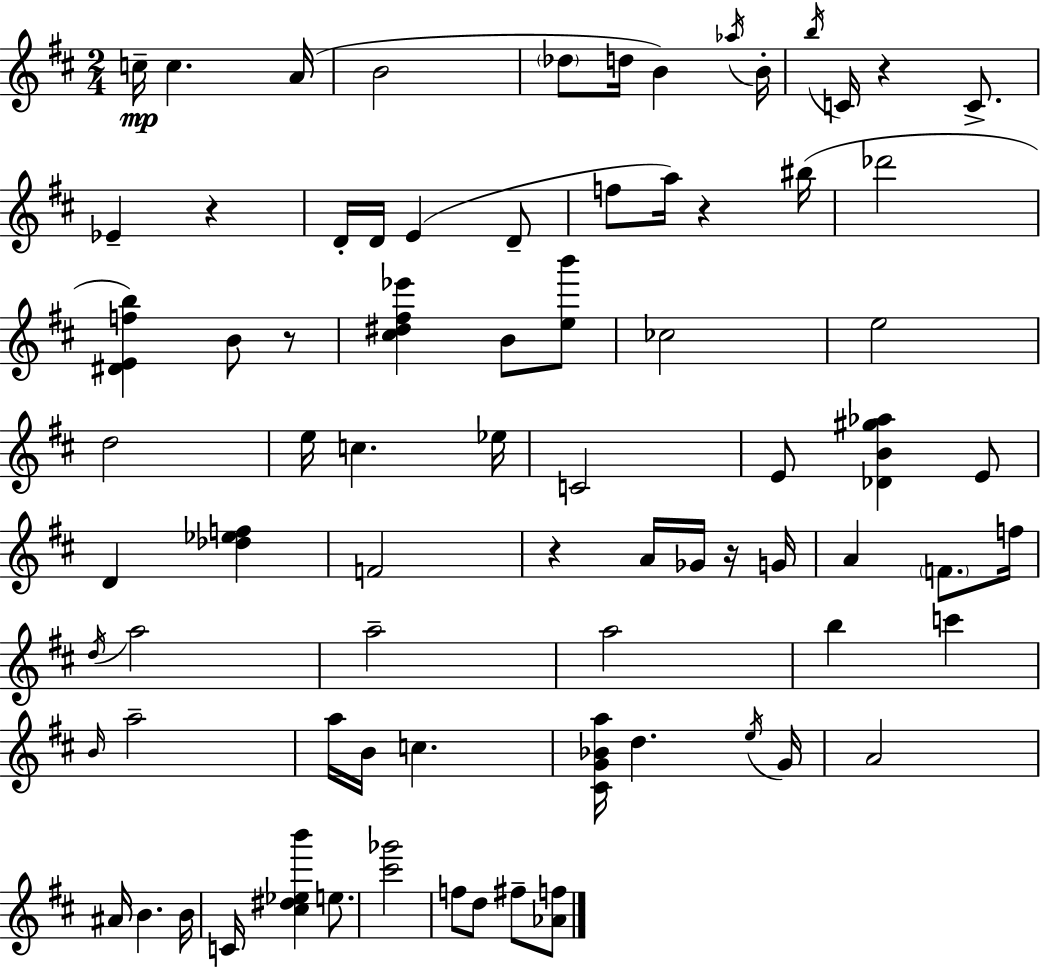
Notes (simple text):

C5/s C5/q. A4/s B4/h Db5/e D5/s B4/q {Ab5/s} B4/s {B5/s} C4/s R/q C4/e. Eb4/q R/q D4/s D4/s E4/q D4/e F5/e A5/s R/q B#5/s Db6/h [D#4,E4,F5,B5]/q B4/e R/e [C#5,D#5,F#5,Eb6]/q B4/e [E5,B6]/e Cb5/h E5/h D5/h E5/s C5/q. Eb5/s C4/h E4/e [Db4,B4,G#5,Ab5]/q E4/e D4/q [Db5,Eb5,F5]/q F4/h R/q A4/s Gb4/s R/s G4/s A4/q F4/e. F5/s {D5/s} A5/h A5/h A5/h B5/q C6/q {B4/s} A5/h A5/s B4/s C5/q. [C#4,G4,Bb4,A5]/s D5/q. {E5/s} G4/s A4/h A#4/s B4/q. B4/s C4/s [C#5,D#5,Eb5,B6]/q E5/e. [C#6,Gb6]/h F5/e D5/e F#5/e [Ab4,F5]/e